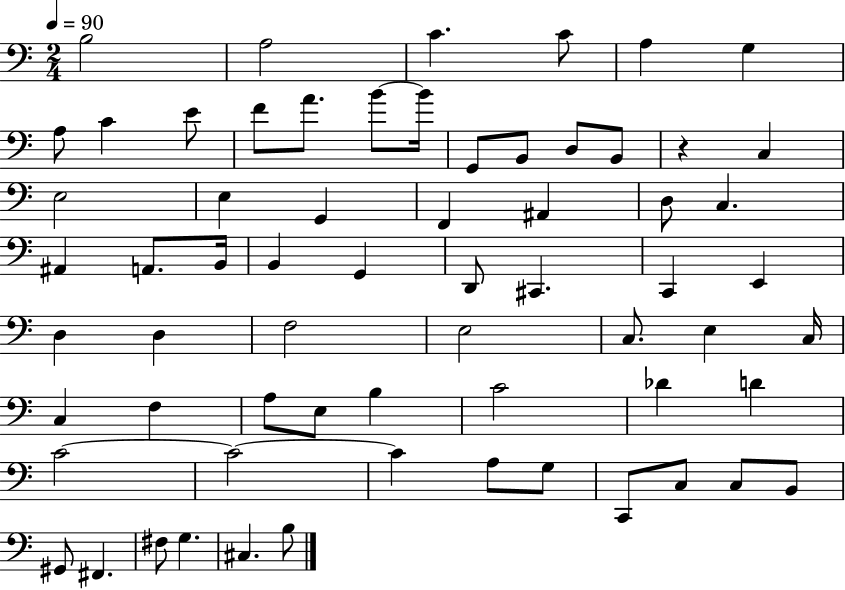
X:1
T:
M:2/4
L:1/8
Q:1/4=90
K:C clef=bass
B,4 | A,4 | C3 C | A,2 G,2 |
A, C2 E | F A3/2 B- B/2 | G,, B,, D, B,, | z2 C,2 |
E,4 | E,2 G,,2 | F,,2 ^A,,2 | D, C,3 |
^A,,2 =A,,3/2 B,,/2 | B,,2 G,,2 | D,, ^C,,3 | C,,2 E,,2 |
D,2 D,2 | F,4 | E,4 | C,3/2 E,2 C,/2 |
C,2 F,2 | A, E, B,2 | C4 | _D2 =D2 |
C4- | C4- | C2 A, G, | C,, C, C, B,, |
^G,, ^F,,3 | ^F, G,3 | ^C,3 B, |]